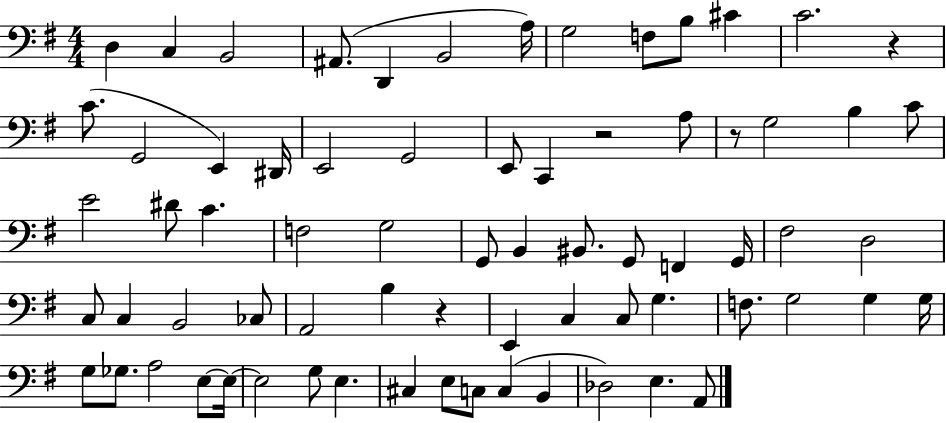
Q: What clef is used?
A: bass